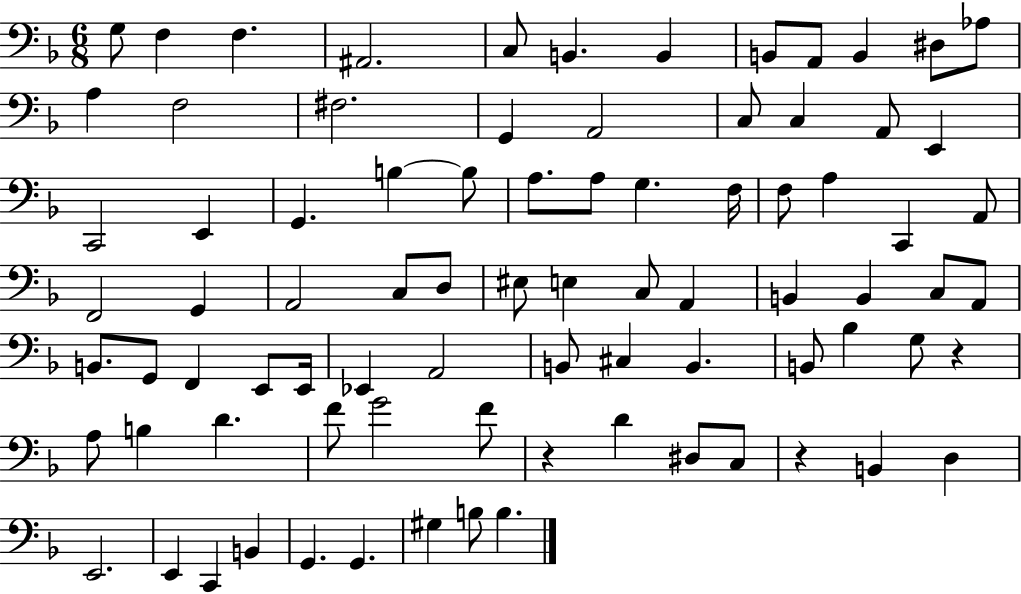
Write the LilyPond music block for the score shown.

{
  \clef bass
  \numericTimeSignature
  \time 6/8
  \key f \major
  g8 f4 f4. | ais,2. | c8 b,4. b,4 | b,8 a,8 b,4 dis8 aes8 | \break a4 f2 | fis2. | g,4 a,2 | c8 c4 a,8 e,4 | \break c,2 e,4 | g,4. b4~ b8 | a8. a8 g4. f16 | f8 a4 c,4 a,8 | \break f,2 g,4 | a,2 c8 d8 | eis8 e4 c8 a,4 | b,4 b,4 c8 a,8 | \break b,8. g,8 f,4 e,8 e,16 | ees,4 a,2 | b,8 cis4 b,4. | b,8 bes4 g8 r4 | \break a8 b4 d'4. | f'8 g'2 f'8 | r4 d'4 dis8 c8 | r4 b,4 d4 | \break e,2. | e,4 c,4 b,4 | g,4. g,4. | gis4 b8 b4. | \break \bar "|."
}